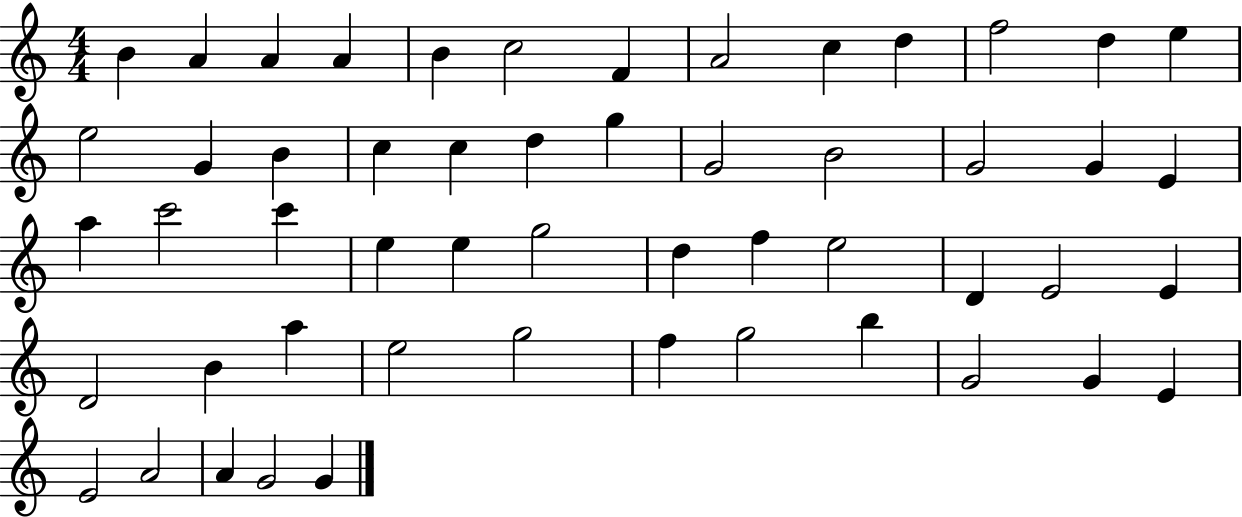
B4/q A4/q A4/q A4/q B4/q C5/h F4/q A4/h C5/q D5/q F5/h D5/q E5/q E5/h G4/q B4/q C5/q C5/q D5/q G5/q G4/h B4/h G4/h G4/q E4/q A5/q C6/h C6/q E5/q E5/q G5/h D5/q F5/q E5/h D4/q E4/h E4/q D4/h B4/q A5/q E5/h G5/h F5/q G5/h B5/q G4/h G4/q E4/q E4/h A4/h A4/q G4/h G4/q